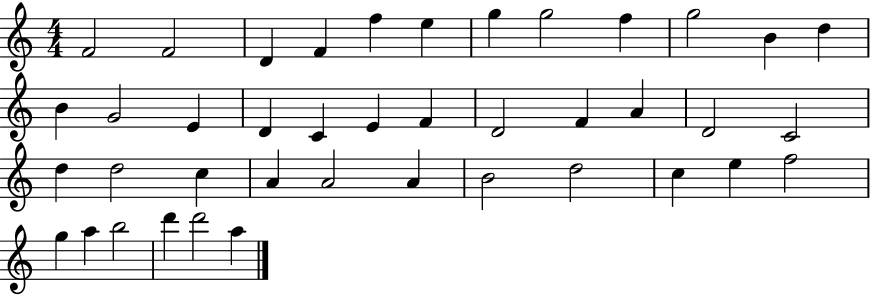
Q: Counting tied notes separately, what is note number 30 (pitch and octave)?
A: A4